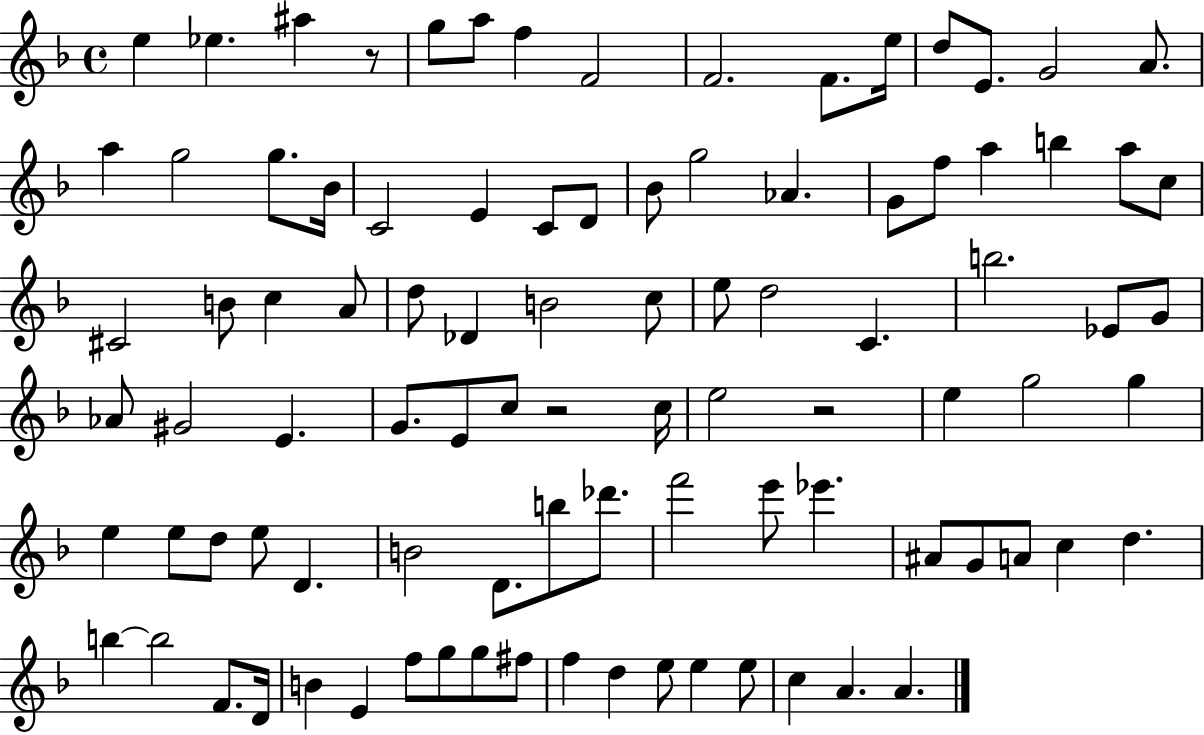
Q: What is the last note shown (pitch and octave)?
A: A4